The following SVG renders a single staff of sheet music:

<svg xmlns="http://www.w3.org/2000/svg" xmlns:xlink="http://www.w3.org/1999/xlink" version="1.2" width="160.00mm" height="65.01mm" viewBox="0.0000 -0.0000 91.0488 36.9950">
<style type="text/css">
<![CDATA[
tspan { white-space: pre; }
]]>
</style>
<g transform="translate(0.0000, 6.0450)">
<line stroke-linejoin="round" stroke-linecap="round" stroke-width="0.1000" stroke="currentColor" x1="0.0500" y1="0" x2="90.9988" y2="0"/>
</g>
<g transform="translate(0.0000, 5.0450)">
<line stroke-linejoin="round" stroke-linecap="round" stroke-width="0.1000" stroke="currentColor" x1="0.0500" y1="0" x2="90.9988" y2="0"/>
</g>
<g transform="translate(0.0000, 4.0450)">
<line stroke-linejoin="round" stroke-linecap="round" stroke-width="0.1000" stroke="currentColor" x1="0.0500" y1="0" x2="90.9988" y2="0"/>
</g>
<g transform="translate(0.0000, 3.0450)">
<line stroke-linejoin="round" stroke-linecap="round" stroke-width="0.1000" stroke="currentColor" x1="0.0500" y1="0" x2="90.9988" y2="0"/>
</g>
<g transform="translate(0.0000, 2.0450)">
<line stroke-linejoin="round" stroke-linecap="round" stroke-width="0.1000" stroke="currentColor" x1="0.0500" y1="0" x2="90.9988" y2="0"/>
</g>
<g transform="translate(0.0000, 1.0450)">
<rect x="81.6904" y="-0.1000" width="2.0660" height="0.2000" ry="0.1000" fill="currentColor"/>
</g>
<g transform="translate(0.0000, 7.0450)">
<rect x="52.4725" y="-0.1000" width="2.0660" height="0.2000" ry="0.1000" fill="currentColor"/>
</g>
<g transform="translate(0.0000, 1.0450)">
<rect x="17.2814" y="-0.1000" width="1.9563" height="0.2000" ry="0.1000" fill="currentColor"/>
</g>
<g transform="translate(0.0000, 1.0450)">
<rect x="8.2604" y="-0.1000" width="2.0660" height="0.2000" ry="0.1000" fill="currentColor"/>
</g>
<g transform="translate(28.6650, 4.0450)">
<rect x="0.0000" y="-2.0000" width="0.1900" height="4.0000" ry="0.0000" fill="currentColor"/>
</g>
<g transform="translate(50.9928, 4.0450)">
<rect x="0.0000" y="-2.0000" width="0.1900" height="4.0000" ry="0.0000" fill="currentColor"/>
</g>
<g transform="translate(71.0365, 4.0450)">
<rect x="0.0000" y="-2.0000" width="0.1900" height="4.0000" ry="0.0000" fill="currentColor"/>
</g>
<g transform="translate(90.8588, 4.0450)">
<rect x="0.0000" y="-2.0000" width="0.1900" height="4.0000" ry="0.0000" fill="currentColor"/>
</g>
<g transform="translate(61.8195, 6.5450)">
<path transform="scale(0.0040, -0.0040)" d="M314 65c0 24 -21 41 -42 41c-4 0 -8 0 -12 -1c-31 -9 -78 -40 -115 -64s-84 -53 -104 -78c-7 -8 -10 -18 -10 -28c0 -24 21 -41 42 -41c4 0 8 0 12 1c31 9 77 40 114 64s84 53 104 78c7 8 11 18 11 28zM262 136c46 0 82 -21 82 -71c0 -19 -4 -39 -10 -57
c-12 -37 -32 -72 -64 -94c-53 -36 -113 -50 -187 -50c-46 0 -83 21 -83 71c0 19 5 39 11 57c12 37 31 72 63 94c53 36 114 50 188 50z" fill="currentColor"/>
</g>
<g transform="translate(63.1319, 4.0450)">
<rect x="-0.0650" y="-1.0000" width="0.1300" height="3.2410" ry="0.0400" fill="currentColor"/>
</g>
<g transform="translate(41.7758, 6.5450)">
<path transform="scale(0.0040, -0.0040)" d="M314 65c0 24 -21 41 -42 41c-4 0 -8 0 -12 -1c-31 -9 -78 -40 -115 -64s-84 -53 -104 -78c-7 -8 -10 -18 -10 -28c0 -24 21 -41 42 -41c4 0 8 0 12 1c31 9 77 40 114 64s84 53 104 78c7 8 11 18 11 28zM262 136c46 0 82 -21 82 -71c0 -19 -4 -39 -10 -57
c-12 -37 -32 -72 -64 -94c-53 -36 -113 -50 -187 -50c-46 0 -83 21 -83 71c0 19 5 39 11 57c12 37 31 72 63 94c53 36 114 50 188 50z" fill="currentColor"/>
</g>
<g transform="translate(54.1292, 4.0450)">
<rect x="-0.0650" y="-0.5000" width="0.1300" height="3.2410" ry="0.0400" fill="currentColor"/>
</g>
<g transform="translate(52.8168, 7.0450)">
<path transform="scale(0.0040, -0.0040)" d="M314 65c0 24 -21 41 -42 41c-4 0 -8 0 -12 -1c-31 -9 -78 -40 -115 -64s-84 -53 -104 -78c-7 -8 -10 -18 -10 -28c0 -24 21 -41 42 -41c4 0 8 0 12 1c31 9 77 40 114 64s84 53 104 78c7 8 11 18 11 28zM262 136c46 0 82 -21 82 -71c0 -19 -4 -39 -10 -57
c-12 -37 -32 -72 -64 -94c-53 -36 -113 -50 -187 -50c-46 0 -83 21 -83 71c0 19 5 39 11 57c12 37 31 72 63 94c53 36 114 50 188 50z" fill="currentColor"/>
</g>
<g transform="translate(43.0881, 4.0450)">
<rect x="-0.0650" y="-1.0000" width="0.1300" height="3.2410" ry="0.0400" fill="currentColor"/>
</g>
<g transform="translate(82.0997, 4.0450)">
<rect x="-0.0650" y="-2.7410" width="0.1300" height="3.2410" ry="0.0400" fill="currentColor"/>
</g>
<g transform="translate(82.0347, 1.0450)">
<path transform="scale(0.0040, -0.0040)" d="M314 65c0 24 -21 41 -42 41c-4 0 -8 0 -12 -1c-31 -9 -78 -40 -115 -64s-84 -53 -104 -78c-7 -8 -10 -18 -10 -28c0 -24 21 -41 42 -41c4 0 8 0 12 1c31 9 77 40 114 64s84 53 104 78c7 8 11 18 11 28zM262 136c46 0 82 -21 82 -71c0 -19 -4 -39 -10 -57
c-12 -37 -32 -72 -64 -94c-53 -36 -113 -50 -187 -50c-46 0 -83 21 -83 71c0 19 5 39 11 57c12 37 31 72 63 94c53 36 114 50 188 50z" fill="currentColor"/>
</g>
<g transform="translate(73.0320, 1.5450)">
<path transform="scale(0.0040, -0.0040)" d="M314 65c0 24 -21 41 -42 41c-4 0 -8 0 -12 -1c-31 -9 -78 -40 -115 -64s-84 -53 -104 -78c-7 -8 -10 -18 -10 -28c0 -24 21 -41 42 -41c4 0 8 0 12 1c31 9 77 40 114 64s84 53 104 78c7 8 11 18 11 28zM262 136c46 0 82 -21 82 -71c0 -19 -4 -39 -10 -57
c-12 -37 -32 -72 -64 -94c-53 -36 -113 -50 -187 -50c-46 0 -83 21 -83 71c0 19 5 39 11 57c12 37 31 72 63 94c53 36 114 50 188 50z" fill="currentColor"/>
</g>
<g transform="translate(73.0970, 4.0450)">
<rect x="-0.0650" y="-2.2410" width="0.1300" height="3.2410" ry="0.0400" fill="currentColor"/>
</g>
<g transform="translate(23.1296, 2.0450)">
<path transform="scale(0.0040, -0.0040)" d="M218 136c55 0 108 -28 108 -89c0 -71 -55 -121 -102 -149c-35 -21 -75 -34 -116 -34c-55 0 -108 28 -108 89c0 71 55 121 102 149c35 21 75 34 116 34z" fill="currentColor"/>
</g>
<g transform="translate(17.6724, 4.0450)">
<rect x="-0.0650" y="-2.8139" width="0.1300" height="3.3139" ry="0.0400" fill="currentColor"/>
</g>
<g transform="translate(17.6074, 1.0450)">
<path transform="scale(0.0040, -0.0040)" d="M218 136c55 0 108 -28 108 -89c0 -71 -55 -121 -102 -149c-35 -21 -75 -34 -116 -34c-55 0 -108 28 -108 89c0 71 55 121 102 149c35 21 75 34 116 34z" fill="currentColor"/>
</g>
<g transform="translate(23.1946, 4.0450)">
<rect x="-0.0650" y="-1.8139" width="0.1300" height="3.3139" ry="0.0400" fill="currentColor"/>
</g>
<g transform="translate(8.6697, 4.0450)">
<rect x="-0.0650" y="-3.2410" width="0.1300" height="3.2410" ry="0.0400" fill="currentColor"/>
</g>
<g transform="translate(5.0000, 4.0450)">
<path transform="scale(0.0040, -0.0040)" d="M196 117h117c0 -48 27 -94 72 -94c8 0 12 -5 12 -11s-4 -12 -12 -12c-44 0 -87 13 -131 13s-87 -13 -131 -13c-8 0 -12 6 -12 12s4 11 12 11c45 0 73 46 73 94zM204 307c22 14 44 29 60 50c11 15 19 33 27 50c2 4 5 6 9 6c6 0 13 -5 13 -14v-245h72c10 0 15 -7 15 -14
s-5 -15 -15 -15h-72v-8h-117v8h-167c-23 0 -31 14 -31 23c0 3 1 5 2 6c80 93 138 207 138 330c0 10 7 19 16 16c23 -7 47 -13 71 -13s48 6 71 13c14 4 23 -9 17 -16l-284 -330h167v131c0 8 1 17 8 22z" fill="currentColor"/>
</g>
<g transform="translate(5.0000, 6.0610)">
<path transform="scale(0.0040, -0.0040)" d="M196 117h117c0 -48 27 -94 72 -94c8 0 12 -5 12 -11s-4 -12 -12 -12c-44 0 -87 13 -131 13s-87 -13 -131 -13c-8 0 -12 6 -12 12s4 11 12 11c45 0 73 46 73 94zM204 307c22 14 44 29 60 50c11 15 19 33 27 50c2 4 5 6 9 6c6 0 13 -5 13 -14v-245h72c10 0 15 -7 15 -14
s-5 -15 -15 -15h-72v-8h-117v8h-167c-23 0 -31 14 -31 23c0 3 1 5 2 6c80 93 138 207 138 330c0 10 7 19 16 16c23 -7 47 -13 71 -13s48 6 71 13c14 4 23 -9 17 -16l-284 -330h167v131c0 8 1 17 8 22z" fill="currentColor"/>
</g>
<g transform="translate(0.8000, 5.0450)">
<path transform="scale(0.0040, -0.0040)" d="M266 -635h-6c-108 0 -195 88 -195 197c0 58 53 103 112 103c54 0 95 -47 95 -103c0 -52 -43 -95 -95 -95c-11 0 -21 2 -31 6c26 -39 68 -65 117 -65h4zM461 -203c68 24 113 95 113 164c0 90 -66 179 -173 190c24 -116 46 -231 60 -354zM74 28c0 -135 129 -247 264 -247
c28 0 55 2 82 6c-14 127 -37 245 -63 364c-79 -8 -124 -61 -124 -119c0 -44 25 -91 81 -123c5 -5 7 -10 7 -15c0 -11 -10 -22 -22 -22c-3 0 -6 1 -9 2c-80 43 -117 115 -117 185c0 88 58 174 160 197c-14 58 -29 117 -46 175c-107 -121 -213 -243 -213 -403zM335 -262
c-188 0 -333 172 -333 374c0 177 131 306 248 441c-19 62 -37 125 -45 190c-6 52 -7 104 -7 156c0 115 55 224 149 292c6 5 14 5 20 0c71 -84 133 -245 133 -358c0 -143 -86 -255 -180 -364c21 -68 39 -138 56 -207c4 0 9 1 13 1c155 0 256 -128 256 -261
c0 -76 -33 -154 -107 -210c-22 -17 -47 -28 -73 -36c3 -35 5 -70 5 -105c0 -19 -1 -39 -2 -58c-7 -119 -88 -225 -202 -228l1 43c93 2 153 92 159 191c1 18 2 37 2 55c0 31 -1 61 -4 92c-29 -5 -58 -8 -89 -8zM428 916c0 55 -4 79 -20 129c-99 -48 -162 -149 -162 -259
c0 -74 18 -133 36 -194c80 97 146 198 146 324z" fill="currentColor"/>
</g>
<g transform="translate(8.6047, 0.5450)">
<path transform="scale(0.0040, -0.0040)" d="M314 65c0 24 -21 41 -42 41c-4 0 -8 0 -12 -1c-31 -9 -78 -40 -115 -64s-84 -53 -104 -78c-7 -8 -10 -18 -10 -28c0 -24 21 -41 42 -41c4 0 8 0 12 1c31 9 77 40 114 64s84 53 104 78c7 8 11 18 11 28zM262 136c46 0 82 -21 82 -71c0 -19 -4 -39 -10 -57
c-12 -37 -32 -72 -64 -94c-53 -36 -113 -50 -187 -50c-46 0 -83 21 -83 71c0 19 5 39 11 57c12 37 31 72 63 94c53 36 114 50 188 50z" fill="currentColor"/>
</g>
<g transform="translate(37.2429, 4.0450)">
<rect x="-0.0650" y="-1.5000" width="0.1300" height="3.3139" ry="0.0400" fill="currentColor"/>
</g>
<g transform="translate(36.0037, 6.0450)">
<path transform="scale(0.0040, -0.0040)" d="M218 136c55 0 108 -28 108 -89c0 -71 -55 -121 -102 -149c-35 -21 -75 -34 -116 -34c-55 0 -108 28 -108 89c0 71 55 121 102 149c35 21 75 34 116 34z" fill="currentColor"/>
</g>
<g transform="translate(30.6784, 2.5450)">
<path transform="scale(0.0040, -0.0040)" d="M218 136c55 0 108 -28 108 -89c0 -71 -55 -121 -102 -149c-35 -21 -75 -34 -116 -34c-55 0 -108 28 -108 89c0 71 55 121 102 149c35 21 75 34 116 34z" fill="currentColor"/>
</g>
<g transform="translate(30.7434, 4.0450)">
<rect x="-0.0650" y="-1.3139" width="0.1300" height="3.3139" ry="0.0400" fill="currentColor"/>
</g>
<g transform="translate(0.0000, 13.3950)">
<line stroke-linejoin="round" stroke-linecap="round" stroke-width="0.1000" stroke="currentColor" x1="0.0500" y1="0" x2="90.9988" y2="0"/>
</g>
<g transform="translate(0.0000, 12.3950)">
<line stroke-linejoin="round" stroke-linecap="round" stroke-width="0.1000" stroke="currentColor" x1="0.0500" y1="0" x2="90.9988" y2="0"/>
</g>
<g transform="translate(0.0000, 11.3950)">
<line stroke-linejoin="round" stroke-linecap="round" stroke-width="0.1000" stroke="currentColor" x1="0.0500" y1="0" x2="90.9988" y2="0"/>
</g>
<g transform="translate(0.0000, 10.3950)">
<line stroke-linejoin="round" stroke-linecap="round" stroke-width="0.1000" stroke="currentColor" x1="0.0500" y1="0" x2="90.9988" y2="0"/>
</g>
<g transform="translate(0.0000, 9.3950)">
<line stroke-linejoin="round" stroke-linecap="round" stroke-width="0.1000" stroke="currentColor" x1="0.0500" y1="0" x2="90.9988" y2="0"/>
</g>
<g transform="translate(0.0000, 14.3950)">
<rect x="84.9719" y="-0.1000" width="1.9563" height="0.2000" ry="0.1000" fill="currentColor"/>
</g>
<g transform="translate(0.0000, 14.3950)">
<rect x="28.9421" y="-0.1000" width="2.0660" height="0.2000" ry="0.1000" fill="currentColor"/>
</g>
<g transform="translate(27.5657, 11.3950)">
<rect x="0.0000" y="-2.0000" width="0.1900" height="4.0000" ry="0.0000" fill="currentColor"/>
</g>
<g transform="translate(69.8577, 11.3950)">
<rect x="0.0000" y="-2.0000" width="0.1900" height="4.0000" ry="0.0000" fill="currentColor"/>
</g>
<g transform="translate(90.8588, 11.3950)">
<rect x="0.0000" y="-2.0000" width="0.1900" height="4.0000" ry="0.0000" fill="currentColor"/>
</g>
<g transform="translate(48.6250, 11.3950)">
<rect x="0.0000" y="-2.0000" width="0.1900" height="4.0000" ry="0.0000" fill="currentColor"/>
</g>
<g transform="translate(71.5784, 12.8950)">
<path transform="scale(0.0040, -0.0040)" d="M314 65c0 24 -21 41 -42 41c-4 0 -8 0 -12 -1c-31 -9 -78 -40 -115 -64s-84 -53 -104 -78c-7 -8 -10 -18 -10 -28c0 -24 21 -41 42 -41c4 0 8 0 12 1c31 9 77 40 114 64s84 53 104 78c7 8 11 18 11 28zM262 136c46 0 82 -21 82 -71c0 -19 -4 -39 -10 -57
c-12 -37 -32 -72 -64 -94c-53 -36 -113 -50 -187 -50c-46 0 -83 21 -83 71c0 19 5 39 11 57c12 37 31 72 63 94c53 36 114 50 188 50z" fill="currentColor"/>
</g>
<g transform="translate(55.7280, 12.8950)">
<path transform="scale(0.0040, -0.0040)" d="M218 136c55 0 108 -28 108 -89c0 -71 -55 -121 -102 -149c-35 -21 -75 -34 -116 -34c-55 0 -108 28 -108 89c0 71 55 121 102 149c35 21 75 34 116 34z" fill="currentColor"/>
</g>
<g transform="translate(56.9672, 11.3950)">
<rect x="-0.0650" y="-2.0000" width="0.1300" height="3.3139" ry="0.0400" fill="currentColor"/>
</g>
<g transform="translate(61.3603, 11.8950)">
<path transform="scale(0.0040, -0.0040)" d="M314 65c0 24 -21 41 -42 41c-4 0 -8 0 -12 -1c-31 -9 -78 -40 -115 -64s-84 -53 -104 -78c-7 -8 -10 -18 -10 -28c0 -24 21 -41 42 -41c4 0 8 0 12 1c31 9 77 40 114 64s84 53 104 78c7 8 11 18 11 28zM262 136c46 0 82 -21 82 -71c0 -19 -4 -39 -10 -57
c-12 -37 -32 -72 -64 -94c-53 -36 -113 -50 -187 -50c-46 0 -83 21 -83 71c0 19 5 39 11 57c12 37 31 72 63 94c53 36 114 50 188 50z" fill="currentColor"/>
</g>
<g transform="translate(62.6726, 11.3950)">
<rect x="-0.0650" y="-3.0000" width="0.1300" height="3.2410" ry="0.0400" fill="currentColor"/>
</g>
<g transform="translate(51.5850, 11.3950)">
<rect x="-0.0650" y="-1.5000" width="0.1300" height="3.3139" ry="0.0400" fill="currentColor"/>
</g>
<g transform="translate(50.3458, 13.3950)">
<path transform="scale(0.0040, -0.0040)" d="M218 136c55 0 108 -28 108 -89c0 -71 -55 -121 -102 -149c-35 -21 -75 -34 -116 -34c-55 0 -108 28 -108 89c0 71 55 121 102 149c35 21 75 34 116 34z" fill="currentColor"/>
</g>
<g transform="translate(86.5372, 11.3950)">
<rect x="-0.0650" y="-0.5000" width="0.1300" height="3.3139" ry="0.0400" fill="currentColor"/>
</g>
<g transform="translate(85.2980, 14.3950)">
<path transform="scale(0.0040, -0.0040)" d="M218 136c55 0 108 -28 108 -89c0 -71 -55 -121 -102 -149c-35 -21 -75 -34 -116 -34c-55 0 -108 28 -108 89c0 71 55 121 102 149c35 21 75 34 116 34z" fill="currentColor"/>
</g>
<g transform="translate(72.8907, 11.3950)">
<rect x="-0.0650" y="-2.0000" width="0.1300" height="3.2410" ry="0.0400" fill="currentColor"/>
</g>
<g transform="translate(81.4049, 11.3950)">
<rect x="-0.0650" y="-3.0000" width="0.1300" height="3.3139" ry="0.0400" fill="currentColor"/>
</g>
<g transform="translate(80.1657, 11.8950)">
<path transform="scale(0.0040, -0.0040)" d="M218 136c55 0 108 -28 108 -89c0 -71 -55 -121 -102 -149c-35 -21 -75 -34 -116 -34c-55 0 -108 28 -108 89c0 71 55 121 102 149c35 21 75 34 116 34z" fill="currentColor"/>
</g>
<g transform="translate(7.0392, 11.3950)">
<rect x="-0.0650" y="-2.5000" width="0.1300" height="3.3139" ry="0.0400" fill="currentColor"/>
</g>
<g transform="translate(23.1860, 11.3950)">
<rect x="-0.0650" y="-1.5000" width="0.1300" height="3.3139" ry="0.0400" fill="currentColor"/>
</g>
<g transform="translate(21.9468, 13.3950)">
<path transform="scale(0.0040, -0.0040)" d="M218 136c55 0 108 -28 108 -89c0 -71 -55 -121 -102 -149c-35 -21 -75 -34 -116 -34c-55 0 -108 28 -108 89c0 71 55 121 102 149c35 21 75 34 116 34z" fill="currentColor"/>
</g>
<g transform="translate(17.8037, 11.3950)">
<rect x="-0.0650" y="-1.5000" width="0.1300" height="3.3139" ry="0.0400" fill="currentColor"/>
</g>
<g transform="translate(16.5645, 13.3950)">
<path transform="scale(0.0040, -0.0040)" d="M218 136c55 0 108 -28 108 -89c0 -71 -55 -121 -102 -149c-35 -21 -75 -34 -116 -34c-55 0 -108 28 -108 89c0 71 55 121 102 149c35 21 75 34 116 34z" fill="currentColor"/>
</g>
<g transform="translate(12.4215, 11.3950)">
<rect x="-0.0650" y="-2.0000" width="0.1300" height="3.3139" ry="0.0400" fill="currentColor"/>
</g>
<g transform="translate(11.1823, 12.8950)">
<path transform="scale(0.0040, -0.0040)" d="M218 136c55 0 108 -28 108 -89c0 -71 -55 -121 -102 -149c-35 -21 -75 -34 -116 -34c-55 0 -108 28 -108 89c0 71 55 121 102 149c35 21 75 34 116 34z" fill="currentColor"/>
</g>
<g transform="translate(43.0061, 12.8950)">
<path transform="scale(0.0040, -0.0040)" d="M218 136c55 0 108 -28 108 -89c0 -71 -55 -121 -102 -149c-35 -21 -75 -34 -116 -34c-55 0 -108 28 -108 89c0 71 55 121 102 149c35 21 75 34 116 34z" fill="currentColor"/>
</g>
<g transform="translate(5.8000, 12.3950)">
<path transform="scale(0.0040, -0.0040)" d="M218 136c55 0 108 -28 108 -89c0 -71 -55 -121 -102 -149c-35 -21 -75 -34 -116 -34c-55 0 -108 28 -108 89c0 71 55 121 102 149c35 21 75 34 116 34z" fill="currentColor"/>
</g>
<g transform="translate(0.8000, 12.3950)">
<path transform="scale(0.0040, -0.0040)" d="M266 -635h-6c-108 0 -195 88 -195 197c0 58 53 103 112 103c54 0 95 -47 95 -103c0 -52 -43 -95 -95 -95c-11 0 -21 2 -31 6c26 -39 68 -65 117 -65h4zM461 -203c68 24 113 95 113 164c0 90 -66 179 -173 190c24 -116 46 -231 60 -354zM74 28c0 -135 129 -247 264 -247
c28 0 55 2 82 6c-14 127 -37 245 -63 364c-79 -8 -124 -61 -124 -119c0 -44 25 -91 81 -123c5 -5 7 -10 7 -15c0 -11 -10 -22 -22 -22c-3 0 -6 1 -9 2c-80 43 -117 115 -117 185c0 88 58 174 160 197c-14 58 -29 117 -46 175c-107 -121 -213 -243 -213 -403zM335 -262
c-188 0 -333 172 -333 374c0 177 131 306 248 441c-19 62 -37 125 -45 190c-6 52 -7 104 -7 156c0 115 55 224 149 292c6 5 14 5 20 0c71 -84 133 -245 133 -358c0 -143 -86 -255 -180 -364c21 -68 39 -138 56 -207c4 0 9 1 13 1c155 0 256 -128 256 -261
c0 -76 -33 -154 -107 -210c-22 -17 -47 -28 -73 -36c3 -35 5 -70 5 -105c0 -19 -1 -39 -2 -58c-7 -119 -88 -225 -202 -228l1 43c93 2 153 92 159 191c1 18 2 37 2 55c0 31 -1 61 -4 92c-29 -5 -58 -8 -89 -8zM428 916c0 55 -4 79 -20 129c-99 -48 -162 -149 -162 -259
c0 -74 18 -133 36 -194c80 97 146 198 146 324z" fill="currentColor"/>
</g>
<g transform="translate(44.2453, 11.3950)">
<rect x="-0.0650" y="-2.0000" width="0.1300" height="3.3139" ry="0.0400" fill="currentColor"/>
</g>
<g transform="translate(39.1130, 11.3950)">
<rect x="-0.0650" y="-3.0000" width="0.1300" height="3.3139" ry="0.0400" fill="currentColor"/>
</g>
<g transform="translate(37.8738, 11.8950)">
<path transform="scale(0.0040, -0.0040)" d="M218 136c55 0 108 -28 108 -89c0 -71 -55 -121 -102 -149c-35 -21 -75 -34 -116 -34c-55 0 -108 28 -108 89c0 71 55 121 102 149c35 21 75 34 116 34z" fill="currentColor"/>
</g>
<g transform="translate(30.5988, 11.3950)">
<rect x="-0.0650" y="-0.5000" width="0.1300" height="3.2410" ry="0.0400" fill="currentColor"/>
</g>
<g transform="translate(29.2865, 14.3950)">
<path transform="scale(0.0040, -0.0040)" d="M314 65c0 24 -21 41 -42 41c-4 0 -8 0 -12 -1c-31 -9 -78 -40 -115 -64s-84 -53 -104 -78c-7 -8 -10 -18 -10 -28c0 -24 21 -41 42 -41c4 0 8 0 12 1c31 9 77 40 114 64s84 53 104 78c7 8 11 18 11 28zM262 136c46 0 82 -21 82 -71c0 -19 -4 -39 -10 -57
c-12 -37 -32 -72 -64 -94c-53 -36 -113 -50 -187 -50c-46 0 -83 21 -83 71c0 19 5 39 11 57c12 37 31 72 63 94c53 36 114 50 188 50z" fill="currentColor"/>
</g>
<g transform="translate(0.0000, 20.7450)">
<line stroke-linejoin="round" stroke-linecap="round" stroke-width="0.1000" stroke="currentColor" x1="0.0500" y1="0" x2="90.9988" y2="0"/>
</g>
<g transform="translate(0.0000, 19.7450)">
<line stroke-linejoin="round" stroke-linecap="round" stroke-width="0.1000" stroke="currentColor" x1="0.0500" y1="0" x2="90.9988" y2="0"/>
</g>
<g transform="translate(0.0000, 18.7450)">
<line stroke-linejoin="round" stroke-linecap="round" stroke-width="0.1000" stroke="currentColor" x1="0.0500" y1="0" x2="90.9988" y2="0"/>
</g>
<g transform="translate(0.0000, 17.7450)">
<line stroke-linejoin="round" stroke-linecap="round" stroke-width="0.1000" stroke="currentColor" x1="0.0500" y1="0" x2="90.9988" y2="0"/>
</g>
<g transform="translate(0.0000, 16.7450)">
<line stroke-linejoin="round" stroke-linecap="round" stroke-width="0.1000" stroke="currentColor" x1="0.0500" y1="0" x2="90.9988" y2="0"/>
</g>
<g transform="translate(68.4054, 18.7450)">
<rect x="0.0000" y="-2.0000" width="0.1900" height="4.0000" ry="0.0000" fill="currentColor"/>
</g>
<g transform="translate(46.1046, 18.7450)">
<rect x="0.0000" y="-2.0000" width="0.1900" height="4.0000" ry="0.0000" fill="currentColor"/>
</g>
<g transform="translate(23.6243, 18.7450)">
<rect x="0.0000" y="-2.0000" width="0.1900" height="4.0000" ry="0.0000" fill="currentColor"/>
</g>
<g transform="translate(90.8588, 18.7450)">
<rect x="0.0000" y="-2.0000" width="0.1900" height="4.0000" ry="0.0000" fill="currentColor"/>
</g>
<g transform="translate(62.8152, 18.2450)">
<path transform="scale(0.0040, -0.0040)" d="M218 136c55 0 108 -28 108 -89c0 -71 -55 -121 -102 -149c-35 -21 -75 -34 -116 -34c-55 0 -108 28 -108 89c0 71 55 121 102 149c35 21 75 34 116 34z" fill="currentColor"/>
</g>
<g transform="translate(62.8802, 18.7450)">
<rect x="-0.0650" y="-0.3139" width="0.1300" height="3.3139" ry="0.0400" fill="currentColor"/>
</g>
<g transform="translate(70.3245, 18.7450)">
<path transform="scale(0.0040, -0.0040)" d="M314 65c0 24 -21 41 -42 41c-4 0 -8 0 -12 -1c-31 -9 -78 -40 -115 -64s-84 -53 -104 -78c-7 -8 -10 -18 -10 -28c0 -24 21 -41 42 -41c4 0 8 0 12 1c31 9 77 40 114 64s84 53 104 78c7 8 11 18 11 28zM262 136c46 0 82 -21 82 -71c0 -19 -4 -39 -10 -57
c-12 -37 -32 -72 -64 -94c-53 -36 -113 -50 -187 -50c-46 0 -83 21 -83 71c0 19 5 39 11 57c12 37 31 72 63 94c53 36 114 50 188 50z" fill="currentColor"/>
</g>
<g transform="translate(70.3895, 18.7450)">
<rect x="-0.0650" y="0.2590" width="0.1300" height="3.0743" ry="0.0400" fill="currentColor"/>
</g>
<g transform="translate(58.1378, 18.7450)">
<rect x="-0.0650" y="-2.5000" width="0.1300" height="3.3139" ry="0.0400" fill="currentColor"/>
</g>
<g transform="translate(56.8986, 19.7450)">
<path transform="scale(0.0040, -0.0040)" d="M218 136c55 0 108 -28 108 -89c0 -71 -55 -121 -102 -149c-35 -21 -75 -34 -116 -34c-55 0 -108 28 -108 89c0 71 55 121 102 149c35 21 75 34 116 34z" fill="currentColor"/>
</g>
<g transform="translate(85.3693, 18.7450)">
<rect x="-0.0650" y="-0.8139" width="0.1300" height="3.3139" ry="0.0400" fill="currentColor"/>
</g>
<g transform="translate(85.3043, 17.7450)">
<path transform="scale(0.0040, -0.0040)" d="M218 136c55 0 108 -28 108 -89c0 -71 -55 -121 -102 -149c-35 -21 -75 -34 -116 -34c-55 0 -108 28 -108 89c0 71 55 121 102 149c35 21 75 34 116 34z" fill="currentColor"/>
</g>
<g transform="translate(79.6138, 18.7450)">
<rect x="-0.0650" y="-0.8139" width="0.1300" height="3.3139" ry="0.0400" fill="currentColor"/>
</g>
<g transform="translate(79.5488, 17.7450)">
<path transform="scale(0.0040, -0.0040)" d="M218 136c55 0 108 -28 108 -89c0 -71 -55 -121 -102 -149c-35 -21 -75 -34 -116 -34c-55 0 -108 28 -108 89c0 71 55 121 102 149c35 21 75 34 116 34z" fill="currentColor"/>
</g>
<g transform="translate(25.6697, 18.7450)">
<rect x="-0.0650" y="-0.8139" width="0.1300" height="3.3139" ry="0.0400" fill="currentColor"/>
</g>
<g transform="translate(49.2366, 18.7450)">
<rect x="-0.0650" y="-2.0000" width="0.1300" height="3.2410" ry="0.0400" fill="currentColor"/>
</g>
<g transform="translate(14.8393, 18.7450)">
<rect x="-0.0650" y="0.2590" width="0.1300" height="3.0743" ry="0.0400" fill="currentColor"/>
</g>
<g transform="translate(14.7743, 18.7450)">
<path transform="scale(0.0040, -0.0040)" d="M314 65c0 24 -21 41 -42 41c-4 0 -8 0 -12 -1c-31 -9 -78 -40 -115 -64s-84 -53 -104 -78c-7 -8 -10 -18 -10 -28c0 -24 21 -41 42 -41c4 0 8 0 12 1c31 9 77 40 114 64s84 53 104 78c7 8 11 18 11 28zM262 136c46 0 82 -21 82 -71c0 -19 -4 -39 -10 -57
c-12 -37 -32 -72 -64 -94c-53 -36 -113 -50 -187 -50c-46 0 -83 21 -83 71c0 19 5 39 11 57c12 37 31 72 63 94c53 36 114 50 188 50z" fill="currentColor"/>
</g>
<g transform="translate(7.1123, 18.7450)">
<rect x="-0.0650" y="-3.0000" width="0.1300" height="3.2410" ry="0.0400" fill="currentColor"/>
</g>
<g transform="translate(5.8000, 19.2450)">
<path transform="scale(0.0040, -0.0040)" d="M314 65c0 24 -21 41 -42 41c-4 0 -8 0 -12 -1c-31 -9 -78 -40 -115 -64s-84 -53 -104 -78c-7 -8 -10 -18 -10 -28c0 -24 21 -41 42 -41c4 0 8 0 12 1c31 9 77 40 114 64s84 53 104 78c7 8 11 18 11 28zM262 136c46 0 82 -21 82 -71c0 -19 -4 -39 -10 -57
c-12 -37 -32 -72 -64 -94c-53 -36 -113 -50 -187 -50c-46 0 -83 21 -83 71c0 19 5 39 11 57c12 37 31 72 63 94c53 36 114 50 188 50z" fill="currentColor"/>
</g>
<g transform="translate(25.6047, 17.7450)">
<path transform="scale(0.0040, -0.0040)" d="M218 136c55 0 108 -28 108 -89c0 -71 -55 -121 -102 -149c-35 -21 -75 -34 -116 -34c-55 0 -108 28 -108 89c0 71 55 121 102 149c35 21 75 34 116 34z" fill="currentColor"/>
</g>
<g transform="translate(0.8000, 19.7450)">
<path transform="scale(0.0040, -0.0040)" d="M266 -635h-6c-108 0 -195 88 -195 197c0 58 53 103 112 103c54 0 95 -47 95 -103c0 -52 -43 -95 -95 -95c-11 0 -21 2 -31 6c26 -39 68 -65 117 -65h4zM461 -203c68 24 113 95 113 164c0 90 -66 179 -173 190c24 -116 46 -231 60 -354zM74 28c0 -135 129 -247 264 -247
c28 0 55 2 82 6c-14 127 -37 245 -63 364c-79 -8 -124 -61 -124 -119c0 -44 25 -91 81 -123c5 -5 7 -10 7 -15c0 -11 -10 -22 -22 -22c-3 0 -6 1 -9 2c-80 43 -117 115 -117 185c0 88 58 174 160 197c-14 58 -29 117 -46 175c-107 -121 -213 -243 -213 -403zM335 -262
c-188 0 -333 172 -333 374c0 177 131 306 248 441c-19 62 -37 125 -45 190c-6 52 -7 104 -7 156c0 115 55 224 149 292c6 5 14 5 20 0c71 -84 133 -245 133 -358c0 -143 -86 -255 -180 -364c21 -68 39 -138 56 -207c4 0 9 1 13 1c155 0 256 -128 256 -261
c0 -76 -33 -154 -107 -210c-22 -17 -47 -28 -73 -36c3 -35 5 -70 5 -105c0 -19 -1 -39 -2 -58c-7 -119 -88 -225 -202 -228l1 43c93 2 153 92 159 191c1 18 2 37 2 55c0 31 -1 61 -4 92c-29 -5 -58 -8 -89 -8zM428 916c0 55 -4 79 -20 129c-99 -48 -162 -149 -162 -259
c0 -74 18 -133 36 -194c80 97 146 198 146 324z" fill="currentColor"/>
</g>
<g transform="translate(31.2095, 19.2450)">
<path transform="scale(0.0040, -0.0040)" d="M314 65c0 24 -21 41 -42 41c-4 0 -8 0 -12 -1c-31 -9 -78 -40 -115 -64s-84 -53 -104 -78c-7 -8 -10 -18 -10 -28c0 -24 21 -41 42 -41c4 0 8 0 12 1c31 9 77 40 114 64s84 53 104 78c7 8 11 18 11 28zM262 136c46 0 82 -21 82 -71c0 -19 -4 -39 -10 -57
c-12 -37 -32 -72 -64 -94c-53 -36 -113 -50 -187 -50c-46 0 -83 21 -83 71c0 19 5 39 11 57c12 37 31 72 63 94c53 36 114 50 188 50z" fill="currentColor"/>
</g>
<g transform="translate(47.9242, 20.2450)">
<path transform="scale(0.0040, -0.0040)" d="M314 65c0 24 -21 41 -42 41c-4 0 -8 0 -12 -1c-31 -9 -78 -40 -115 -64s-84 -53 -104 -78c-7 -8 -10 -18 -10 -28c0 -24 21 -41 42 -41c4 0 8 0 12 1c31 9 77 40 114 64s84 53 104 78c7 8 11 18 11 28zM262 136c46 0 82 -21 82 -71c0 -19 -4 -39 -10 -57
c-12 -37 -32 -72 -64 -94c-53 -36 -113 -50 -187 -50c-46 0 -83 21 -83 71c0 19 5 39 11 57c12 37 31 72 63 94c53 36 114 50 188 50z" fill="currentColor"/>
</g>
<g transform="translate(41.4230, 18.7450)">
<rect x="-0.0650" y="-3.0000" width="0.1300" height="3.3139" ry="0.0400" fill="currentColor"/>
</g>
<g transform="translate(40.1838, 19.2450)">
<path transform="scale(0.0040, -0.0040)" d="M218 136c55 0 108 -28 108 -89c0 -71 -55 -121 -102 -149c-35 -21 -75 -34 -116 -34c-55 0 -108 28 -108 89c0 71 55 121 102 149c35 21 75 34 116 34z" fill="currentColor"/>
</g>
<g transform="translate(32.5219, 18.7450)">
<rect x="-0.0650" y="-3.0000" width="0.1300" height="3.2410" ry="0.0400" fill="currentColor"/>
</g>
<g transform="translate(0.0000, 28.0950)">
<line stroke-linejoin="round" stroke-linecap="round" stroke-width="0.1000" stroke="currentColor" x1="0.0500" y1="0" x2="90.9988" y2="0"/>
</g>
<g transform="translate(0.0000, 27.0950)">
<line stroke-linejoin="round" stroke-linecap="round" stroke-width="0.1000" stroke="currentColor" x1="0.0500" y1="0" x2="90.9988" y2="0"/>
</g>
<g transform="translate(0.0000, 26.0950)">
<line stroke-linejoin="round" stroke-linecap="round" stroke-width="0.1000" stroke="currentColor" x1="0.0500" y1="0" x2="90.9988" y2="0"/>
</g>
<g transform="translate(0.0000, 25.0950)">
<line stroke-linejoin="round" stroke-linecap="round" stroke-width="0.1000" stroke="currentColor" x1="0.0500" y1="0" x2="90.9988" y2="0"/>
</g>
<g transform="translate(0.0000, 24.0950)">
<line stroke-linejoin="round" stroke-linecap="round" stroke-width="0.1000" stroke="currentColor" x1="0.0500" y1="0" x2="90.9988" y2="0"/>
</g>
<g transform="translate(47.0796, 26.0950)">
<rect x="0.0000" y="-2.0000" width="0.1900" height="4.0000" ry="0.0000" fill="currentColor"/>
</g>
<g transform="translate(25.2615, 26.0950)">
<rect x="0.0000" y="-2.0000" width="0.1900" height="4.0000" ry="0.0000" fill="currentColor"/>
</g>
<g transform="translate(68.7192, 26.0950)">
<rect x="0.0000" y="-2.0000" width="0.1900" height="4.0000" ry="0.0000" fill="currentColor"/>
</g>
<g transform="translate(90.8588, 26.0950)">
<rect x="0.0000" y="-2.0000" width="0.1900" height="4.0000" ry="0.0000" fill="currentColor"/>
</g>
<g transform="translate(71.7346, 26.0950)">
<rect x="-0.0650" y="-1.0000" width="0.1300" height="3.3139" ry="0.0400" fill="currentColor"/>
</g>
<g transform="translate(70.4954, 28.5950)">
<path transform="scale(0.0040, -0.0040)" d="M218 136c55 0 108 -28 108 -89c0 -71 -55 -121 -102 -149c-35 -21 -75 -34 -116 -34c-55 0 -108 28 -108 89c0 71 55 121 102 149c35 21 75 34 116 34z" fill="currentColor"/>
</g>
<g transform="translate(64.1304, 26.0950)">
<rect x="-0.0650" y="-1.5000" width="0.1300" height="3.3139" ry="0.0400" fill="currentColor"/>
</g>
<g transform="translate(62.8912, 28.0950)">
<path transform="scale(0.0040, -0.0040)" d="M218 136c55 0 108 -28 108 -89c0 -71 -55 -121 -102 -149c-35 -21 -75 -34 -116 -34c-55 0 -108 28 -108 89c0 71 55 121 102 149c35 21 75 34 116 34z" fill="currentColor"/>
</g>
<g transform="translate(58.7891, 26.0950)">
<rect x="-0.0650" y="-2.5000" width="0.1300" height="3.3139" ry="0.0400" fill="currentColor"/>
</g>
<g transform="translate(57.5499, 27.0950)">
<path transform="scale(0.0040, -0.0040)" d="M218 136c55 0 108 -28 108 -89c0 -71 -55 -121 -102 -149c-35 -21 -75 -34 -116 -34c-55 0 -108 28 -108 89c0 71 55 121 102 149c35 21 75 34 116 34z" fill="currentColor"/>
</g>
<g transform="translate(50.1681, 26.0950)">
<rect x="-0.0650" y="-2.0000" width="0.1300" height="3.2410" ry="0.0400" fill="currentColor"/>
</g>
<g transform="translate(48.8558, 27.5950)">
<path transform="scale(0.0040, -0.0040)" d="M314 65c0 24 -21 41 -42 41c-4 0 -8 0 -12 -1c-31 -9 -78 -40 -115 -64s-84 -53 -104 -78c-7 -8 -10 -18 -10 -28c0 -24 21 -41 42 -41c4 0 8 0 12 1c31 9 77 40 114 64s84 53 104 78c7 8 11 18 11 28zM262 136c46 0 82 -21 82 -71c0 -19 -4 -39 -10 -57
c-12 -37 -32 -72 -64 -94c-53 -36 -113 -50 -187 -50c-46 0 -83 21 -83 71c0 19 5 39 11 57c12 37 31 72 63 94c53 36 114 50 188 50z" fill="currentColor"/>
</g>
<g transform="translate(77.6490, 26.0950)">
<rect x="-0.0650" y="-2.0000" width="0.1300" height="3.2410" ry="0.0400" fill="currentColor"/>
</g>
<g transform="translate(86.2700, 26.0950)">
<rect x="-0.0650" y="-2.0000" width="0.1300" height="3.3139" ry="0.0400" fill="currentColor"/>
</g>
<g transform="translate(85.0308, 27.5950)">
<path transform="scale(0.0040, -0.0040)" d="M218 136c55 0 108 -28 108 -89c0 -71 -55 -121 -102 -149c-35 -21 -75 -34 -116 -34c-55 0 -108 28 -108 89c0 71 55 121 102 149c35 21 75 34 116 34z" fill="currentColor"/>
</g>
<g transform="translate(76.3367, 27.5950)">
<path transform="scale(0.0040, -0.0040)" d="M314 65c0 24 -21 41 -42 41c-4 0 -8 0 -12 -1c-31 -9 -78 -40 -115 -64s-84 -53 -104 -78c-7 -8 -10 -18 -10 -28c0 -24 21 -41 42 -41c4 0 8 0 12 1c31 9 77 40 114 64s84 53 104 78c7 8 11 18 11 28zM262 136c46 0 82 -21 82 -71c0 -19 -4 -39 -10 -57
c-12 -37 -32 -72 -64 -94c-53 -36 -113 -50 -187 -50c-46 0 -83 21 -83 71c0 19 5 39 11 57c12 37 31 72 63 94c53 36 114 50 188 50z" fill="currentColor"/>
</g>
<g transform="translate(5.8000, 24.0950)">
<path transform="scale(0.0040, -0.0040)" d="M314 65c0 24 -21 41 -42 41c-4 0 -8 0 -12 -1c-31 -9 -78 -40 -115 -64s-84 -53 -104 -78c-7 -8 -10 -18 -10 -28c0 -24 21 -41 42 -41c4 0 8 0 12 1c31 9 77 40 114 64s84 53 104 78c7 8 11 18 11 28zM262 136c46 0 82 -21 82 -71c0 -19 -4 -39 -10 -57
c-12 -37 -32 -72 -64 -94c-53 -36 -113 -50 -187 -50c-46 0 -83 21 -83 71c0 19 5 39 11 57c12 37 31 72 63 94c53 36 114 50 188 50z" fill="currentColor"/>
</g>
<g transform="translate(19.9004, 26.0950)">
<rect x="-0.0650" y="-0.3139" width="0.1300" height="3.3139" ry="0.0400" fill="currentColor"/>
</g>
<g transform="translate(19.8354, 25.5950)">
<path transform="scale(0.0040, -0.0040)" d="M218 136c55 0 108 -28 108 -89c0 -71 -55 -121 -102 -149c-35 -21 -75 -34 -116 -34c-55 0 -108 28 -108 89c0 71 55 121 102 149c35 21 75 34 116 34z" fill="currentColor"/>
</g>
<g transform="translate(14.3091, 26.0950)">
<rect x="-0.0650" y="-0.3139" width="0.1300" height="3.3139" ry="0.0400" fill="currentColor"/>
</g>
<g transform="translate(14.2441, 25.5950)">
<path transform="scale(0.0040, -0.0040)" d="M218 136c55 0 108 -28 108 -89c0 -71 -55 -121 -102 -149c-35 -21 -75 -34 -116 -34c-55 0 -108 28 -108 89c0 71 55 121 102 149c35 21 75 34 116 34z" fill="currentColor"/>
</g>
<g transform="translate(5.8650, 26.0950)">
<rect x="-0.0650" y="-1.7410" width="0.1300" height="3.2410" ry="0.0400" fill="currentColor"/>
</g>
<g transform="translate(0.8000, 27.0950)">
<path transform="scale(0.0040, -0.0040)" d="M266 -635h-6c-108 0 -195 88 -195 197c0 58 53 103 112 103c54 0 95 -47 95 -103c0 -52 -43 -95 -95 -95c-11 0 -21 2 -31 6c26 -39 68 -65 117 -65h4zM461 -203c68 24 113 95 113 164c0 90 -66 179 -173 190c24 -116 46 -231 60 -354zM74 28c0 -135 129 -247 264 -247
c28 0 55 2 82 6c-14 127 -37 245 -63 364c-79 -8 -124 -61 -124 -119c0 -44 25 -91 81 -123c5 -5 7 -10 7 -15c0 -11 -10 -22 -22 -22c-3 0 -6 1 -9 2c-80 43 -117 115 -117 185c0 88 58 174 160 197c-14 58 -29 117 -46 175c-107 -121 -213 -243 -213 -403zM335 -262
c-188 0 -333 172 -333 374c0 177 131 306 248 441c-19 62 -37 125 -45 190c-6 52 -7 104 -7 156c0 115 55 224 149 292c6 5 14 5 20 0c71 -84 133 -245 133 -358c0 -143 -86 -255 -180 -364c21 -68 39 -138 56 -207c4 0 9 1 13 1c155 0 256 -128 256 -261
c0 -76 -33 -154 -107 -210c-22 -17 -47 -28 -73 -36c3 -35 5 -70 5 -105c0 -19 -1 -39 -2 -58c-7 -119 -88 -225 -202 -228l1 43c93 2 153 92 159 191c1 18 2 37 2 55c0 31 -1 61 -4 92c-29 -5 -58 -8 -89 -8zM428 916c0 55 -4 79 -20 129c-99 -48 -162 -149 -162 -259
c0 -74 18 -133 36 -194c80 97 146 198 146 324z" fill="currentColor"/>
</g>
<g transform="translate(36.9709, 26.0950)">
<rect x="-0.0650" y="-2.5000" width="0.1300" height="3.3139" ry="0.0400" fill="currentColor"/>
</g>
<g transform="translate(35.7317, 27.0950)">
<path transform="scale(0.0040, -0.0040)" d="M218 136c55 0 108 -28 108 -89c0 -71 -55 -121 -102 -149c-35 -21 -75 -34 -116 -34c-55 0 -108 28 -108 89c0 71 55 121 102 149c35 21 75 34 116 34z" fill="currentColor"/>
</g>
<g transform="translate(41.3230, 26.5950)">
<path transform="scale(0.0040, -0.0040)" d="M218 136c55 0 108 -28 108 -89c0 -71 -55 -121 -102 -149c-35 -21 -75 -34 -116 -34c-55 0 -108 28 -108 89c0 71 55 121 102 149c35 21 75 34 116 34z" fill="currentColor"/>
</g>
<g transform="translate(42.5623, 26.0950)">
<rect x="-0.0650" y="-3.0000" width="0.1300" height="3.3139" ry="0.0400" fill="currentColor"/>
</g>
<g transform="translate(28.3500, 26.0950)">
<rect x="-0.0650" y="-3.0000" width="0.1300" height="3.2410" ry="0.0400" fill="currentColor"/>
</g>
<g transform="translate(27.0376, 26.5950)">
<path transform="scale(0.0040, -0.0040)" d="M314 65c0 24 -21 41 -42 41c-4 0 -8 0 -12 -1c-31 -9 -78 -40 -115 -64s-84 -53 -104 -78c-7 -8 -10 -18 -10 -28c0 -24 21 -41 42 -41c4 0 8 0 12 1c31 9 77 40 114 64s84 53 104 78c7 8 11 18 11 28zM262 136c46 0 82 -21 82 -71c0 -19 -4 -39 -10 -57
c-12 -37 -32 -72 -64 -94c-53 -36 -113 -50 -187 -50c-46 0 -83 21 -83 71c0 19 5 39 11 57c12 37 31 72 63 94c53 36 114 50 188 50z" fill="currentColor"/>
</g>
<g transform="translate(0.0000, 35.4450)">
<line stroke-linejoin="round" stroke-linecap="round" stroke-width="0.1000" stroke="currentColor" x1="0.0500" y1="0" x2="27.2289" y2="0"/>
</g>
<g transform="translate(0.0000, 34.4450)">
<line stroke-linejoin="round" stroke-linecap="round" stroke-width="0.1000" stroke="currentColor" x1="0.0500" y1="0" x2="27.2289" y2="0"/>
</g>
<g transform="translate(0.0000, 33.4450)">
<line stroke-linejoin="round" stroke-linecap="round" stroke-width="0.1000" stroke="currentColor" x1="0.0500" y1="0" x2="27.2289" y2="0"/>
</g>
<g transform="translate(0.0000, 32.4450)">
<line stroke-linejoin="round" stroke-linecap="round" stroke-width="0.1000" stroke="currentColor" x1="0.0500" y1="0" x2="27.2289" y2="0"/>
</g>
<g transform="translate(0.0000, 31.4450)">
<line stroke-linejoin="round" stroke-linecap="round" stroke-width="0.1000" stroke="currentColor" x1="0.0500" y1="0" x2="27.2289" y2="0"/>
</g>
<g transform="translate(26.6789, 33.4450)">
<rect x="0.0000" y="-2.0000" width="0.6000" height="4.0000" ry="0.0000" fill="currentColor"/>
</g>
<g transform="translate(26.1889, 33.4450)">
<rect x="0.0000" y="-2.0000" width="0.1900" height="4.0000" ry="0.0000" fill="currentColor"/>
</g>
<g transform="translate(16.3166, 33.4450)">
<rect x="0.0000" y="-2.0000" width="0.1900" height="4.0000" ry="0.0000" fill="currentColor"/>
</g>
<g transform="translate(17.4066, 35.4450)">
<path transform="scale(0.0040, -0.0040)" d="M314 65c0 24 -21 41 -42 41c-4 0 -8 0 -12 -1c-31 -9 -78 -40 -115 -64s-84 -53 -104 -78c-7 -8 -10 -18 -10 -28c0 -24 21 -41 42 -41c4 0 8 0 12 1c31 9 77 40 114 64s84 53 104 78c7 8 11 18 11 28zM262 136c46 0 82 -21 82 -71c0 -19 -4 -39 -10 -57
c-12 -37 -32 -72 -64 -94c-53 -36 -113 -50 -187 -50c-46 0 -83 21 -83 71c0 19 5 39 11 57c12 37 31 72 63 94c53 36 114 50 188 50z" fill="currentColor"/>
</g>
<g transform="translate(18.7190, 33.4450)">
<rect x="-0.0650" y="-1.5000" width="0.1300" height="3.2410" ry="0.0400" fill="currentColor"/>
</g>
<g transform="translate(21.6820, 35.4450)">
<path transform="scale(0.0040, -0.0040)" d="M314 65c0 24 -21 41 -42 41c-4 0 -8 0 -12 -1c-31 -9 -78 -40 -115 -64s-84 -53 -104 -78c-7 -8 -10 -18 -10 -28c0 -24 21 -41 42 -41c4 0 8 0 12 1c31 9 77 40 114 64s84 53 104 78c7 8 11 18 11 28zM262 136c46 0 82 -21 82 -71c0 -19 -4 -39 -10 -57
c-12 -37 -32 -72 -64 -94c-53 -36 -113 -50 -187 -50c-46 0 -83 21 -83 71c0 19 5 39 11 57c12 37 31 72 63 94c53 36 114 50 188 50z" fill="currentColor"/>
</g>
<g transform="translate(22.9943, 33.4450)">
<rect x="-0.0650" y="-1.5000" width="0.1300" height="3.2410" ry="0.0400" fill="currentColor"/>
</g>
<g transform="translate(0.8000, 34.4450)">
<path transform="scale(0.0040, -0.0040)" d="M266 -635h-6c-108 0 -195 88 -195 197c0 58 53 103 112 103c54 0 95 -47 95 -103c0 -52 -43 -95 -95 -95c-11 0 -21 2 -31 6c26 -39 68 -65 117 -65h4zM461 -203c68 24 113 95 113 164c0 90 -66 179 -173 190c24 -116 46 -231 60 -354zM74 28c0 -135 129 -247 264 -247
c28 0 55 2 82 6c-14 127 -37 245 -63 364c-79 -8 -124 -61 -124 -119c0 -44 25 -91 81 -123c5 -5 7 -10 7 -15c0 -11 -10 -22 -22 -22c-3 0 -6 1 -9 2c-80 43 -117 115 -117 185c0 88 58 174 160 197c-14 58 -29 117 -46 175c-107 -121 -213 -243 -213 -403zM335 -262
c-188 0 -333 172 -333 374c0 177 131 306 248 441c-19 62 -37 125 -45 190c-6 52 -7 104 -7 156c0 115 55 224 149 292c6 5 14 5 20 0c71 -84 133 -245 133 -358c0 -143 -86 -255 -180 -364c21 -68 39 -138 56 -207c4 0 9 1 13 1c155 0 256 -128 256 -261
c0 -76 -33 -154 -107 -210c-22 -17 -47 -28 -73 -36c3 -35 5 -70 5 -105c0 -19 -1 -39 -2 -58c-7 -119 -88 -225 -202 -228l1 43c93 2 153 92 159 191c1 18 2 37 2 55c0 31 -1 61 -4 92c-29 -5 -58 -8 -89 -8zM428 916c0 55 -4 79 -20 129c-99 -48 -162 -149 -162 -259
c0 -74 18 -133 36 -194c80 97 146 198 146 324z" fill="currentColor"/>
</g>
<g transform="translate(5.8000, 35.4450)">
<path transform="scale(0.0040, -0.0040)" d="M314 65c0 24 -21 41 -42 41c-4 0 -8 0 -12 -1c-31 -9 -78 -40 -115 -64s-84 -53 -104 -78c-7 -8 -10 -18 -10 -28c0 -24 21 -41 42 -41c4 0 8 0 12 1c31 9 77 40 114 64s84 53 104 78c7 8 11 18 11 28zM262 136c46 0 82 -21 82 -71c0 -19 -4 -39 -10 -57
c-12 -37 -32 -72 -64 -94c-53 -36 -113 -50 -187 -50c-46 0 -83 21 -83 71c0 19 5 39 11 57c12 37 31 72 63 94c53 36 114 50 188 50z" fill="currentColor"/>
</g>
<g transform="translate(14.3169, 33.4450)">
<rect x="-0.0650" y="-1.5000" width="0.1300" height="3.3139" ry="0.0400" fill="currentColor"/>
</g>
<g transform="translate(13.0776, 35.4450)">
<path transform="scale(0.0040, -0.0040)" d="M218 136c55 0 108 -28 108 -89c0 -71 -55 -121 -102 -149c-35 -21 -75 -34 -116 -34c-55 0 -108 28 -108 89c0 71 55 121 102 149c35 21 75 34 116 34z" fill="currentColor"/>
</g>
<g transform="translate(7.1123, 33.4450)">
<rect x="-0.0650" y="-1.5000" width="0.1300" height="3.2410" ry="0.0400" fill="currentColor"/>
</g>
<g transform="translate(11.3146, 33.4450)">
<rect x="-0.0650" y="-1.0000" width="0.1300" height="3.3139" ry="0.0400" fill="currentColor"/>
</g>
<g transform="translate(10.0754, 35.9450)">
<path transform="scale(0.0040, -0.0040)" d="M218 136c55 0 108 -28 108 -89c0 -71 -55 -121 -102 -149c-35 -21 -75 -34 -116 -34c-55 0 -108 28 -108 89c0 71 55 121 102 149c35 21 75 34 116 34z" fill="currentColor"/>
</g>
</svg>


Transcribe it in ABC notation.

X:1
T:
M:4/4
L:1/8
K:C
b4 a2 f2 | e2 E2 D4 | C4 D4 | g4 a4 |
G2 F2 E2 E2 | C4 A2 F2 | E2 F2 A4 | F4 A2 C2 |
A4 B4 | d2 A4 A2 | F4 G2 c2 | B4 d2 d2 |
f4 c2 c2 | A4 G2 A2 | F4 G2 E2 | D2 F4 F2 |
E4 D2 E2 | E4 E4 |]